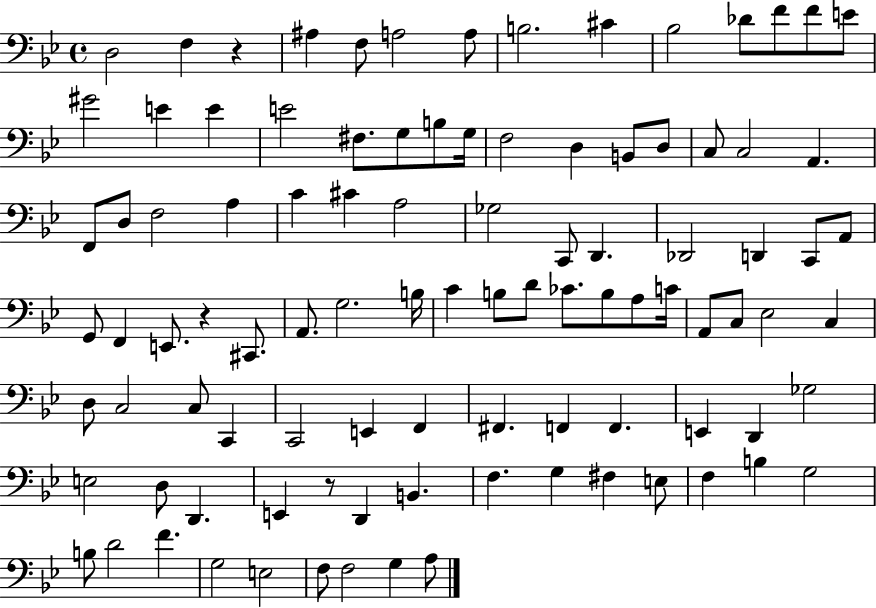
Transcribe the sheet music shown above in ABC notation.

X:1
T:
M:C
L:1/8
K:Bb clef=bass
D,4 F,2 z2 | ^A,2 F, =A,4 =A, | =B,6 ^C2 | B,4 _D F F =E |
^G4 =E2 =E2 | =E4 ^F,3/2 G, =B, G,/2 | F,4 D,2 =B,, D, | C, C,4 A,,3 |
F,, D, F,4 A,2 | C2 ^C2 A,4 | _G,4 C,, D,,3 | _D,,4 =D,,2 C,, A,, |
G,, F,,2 =E,,3/2 z2 ^C,,3/2 | A,,3/2 G,6 =B,/2 | C2 =B, D _C3/2 =B, A, =C/2 | A,, C, E,4 C,2 |
D, C,4 C, C,,2 | C,,4 =E,,2 F,,2 | ^F,,3 =F,,2 =F,,3 | =E,,2 D,,2 _G,4 |
=E,4 D, D,,3 | =E,,2 z D,,2 =B,,3 | F,3 G,2 ^F,2 =E, | F,2 =B,2 G,4 |
=B, D4 F3 | G,4 =E,4 | F, F,4 G,2 A, |]